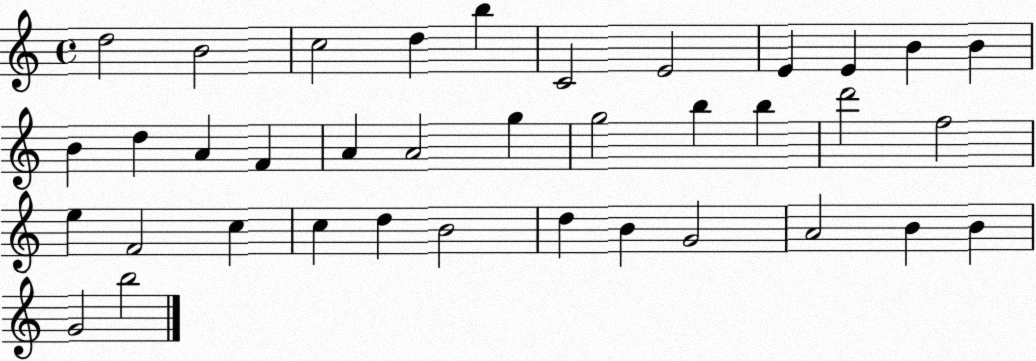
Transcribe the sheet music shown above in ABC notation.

X:1
T:
M:C
L:1/8
K:C
d4 B4 | c4 d2 b2 | C4 E4 | E2 E2 B2 B2 |
B2 d2 A2 F2 | A2 A4 g2 | g4 b2 b2 | d'4 f4 |
e2 F4 c2 | c2 d2 B4 | d2 B2 G4 | A4 B2 B2 |
G4 b4 |]